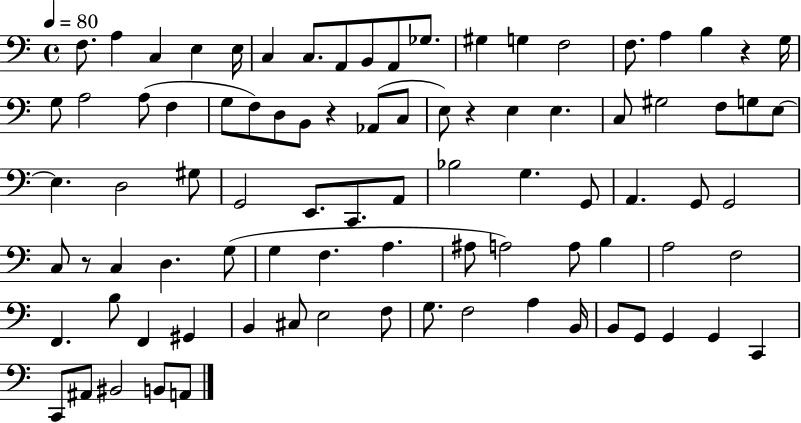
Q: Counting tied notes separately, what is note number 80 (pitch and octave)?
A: C2